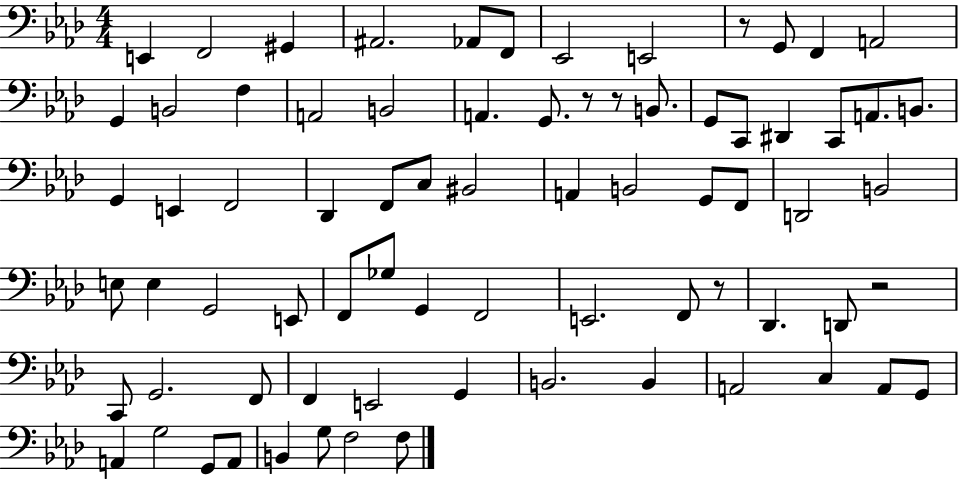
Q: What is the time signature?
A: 4/4